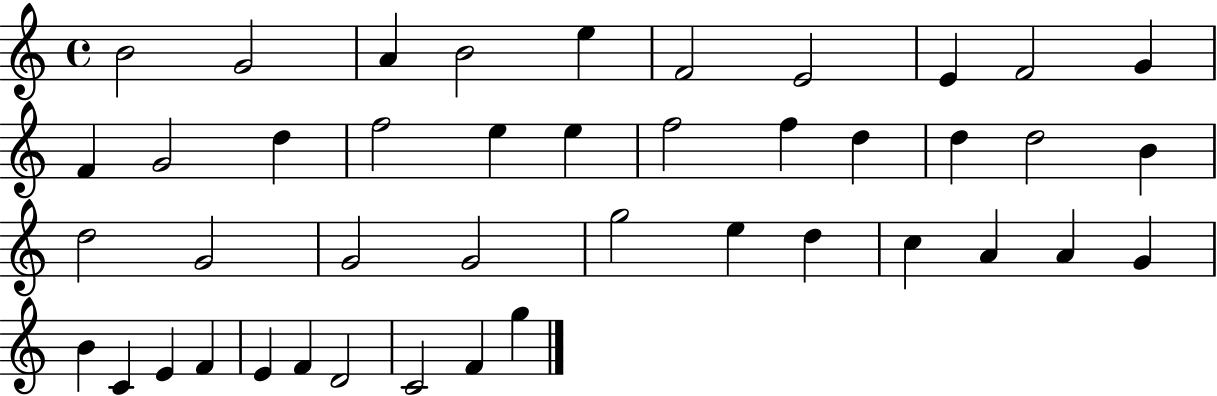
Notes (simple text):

B4/h G4/h A4/q B4/h E5/q F4/h E4/h E4/q F4/h G4/q F4/q G4/h D5/q F5/h E5/q E5/q F5/h F5/q D5/q D5/q D5/h B4/q D5/h G4/h G4/h G4/h G5/h E5/q D5/q C5/q A4/q A4/q G4/q B4/q C4/q E4/q F4/q E4/q F4/q D4/h C4/h F4/q G5/q